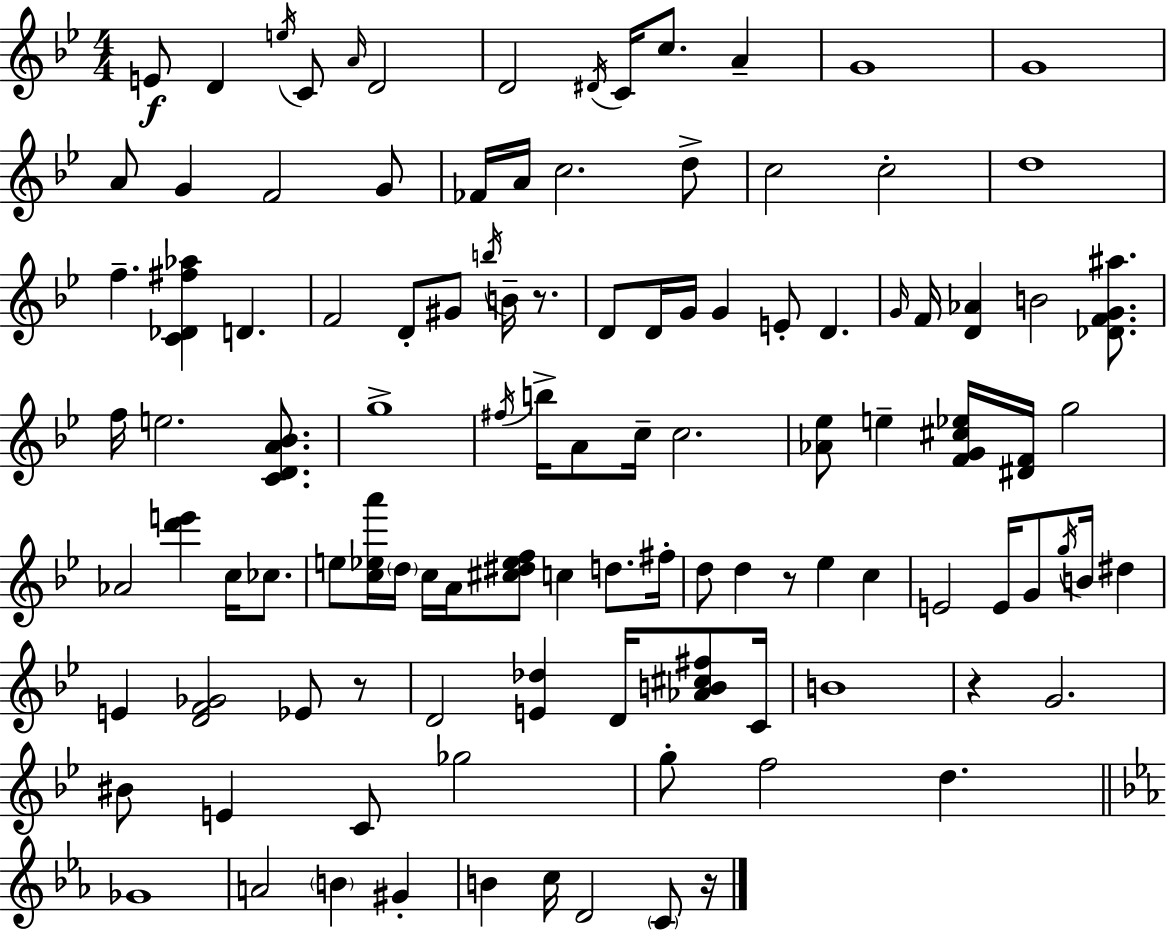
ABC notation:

X:1
T:
M:4/4
L:1/8
K:Bb
!f!=E D2 {/=e/2} C {A/2} D4 | D4 {/^D/2} C/2 c3/2 !tenuto!A2 | G8 | G8 |
A G2 F4 G | _F/2 A/2 c6 !accent!d | c4 .c4 | d8 |
!tenuto!f3 [C_D^f_a]2 =D3 | F4 .D ^G {/=b/2} !tenuto!=B/2 z3/2 | D D/2 G/2 G2 .=E D3 | {G/2} F/2 [D_A]2 =B4 [_DFG^a]3/2 |
f/2 =e6 [CDAB]3/2 | !accent!g8 | {/^f/2} !accent!=b/2 A !tenuto!c/2 c6 | [_Ae] !tenuto!=e2 [FG^c_e]/2 [^DF]/2 g4 |
_A4 [d'=e']2 c/2 _c3/2 | =e [c_ea']/2 d/2 c/2 A/2 [^c^d_ef] =c2 =d3/2 .^f/2 | d d2 z e2 c2 | =E4 =E/2 G {/g/2} =B/2 ^d2 |
=E2 [DF_G]4 _E z | D4 [=E_d]2 =D/2 [_A=B^c^f] =C/2 | =B8 | z2 G6 |
^B =E2 C _g4 | .g f4 d3 ||
K:Eb
_G8 | =A4 =B2 .^G2 | =B2 c/2 D4 C z/2 |]